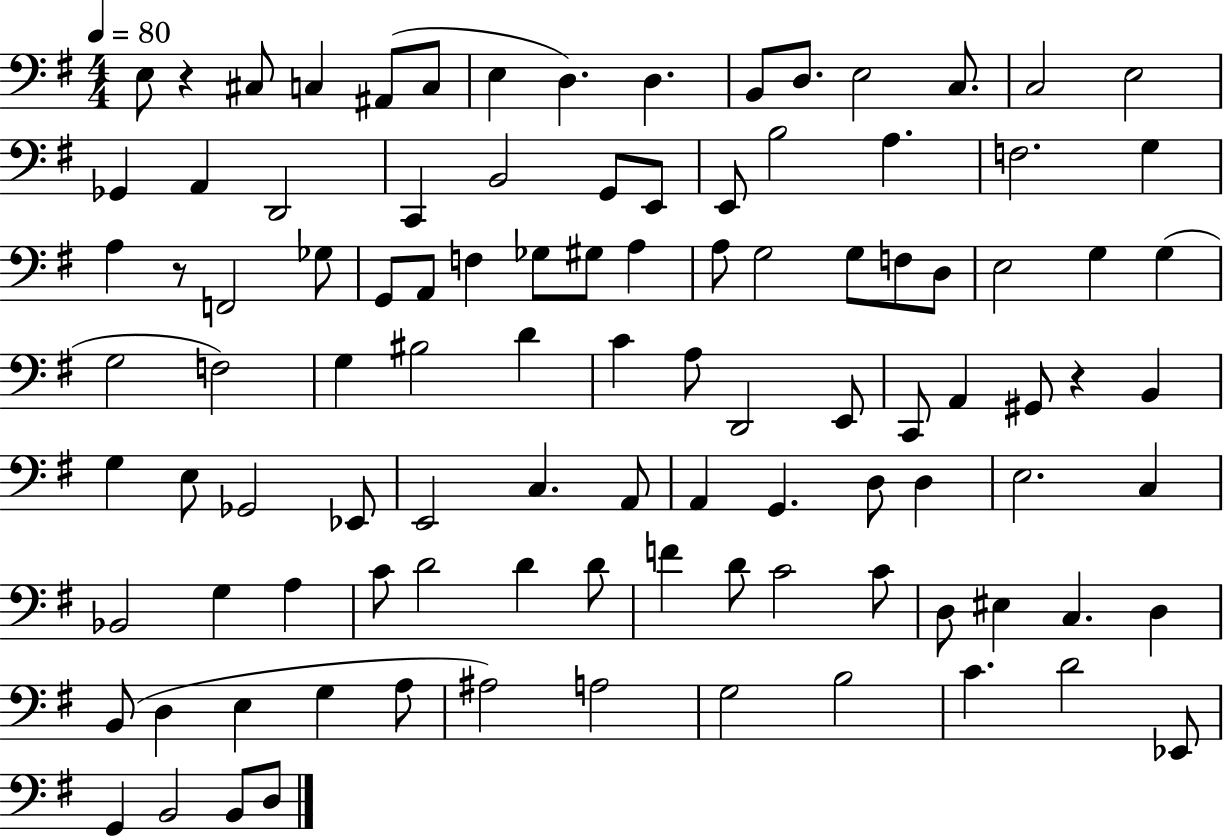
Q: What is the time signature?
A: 4/4